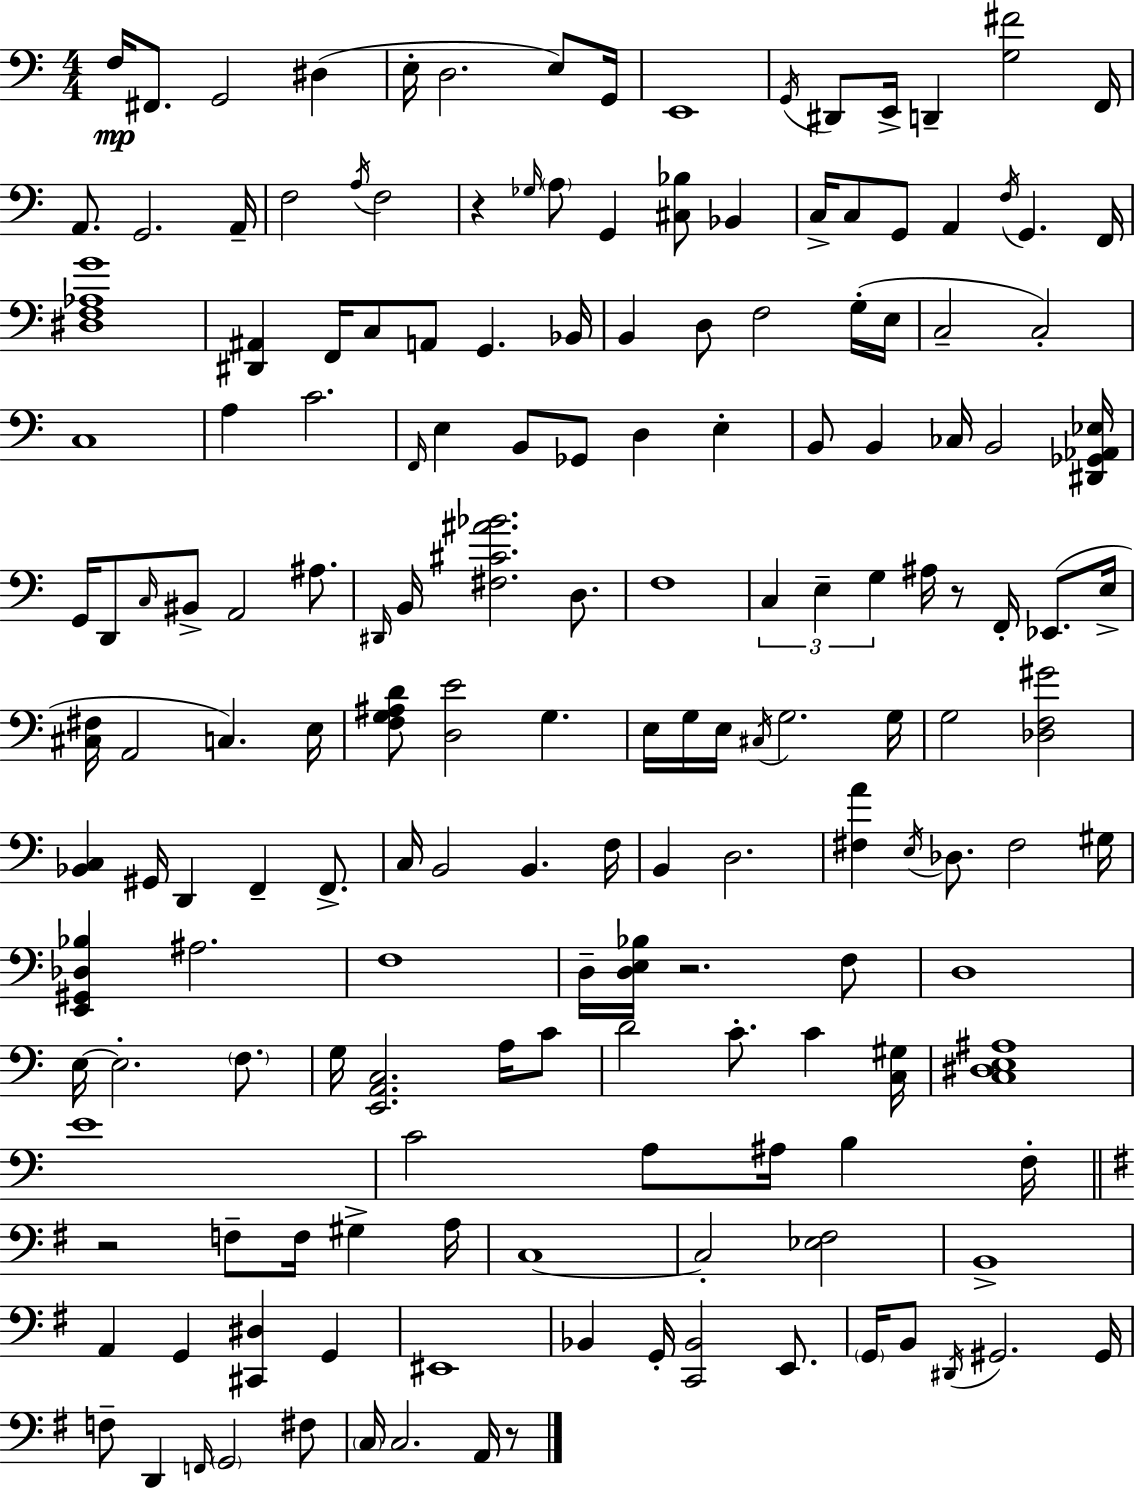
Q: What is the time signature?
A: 4/4